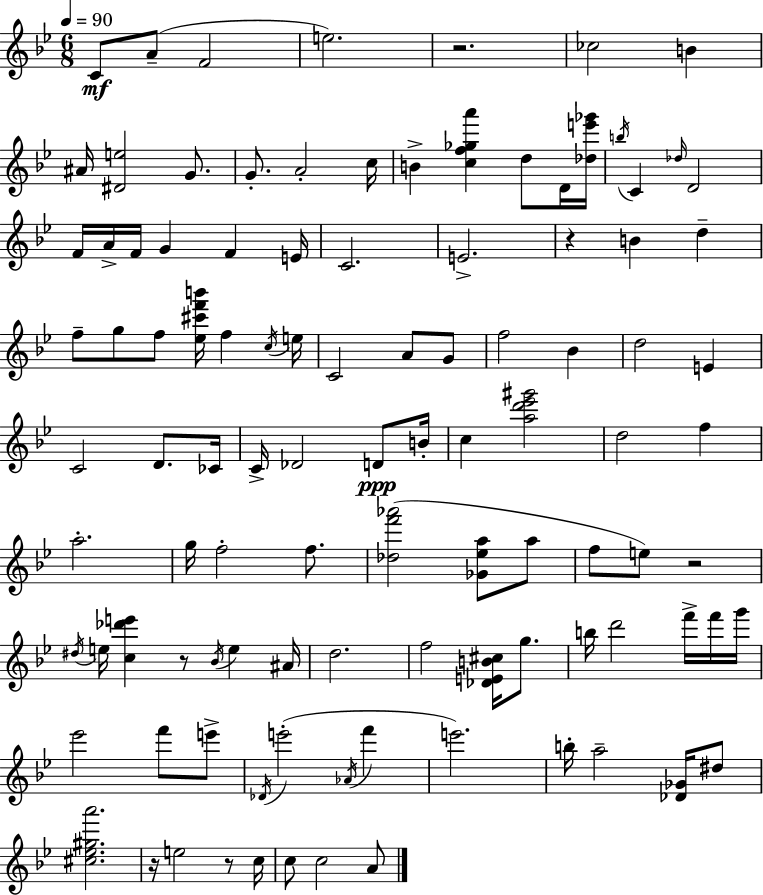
{
  \clef treble
  \numericTimeSignature
  \time 6/8
  \key bes \major
  \tempo 4 = 90
  c'8\mf a'8--( f'2 | e''2.) | r2. | ces''2 b'4 | \break ais'16 <dis' e''>2 g'8. | g'8.-. a'2-. c''16 | b'4-> <c'' f'' ges'' a'''>4 d''8 d'16 <des'' e''' ges'''>16 | \acciaccatura { b''16 } c'4 \grace { des''16 } d'2 | \break f'16 a'16-> f'16 g'4 f'4 e'16 | c'2. | e'2.-> | r4 b'4 d''4-- | \break f''8-- g''8 f''8 <ees'' cis''' f''' b'''>16 f''4 \acciaccatura { c''16 } e''16 | c'2 a'8 g'8 | f''2 bes'4 | d''2 e'4 | \break c'2 d'8. ces'16 | c'16-> des'2 d'8\ppp b'16-. | c''4 <a'' d''' ees''' gis'''>2 | d''2 f''4 | \break a''2.-. | g''16 f''2-. f''8. | <des'' f''' aes'''>2( <ges' ees'' a''>8 a''8 | f''8 e''8) r2 | \break \acciaccatura { dis''16 } e''16 <c'' des''' e'''>4 r8 \acciaccatura { bes'16 } e''4 ais'16 | d''2. | f''2 <des' e' b' cis''>16 g''8. | b''16 d'''2 f'''16-> f'''16 g'''16 | \break ees'''2 f'''8 e'''8-> | \acciaccatura { des'16 } e'''2-.( \acciaccatura { aes'16 } f'''4 | e'''2.) | b''16-. a''2-- <des' ges'>16 dis''8 | \break <cis'' ees'' gis'' a'''>2. | r16 e''2 r8 c''16 | c''8 c''2 a'8 | \bar "|."
}